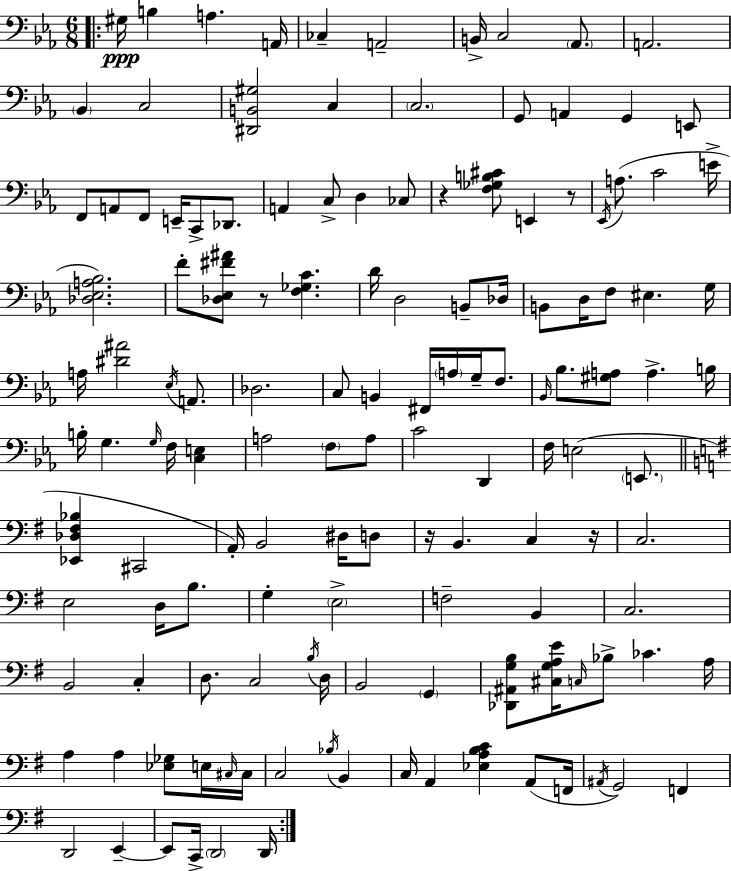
X:1
T:
M:6/8
L:1/8
K:Cm clef=bass
|: !ppp!^G,/2 =B,2 =A,3 =A,,/2 | !tenuto!_C,2 !tenuto!=A,,4 | !accent!=B,,/2 C,4 A,,3/2 | =A,,6 |
B,,2 C,4 | [^D,,=B,,^G,]4 C,2 | C,6 | G,, =A,,2 G,,2 =E,, |
F,, =A,, F,, !tenuto!=E,,/2 !accent!C,, _D,,3/2 | =A,,2 !accent!C, D,2 _C, | z2 [F,_G,=B,^C] =E,,2 z | {/E,,/2} (=A,3/2 C4 !accent!=E/2 |
[_D,E,=A,B,]6) | .F [_D,E,^F^A] z [=F,_G,C]3 | D/2 D,4 !tenuto!=B,, _D,/2 | =B,, D,/2 F, ^E,3 G,/2 |
=A,/2 [^D^A]4 {/E,/2} =A,,3/2 | _D,6 | C, =B,,2 ^F,,/2 =A,/2 !tenuto!G,/2 =F,3/2 | {B,,/2} B,3/2 [^G,=A,] !accent!=A,3 =B,/2 |
.=B,/2 G,3 {G,/2} F,/2 [C,=E,]2 | =A,4 F, =A, | C4 D,,2 | F,/2 (=E,4 =E,,3/2 ||
K:Em clef=bass
[_E,,_D,F,_B,]2 ^C,,4 | .A,,/2) B,,4 ^D,/2 =D, | z/2 B,,3 C,2 z/2 | C,6 |
E,4 D,/2 B,3/2 | .G,2 !accent!E,4 | !tenuto!=F,4 B,,2 | C,6 |
B,,4 .C,2 | D,3/2 C,4 {/B,/2} D,/2 | B,,4 G,,2 | [_D,,^A,,G,B,] [^C,G,=A,E]/2 {=C,/2} !accent!_B, _C3 =A,/2 |
A,2 A,2 [_E,_G,] =E,/2 {^C,/2} ^C,/2 | C,4 {/_B,/2} =B,,2 | C,/2 A,,2 [_E,A,B,C]2 (A,, =F,,/2 | {/^A,,/2} G,,4) =F,,2 |
D,,4 !tenuto!E,,2- | E,, !accent!C,,/2 D,,4 D,,/2 :|